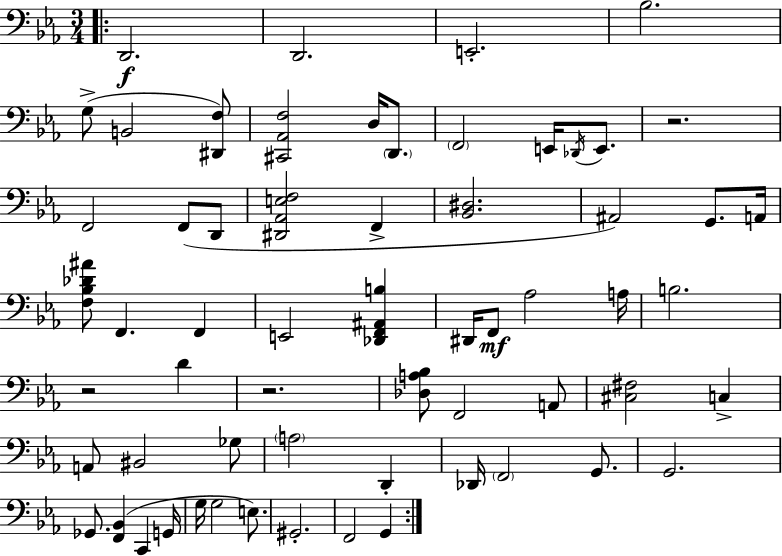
D2/h. D2/h. E2/h. Bb3/h. G3/e B2/h [D#2,F3]/e [C#2,Ab2,F3]/h D3/s D2/e. F2/h E2/s {Db2/s} E2/e. R/h. F2/h F2/e D2/e [D#2,Ab2,E3,F3]/h F2/q [Bb2,D#3]/h. A#2/h G2/e. A2/s [F3,Bb3,Db4,A#4]/e F2/q. F2/q E2/h [Db2,F2,A#2,B3]/q D#2/s F2/e Ab3/h A3/s B3/h. R/h D4/q R/h. [Db3,A3,Bb3]/e F2/h A2/e [C#3,F#3]/h C3/q A2/e B#2/h Gb3/e A3/h D2/q Db2/s F2/h G2/e. G2/h. Gb2/e. [F2,Bb2]/q C2/q G2/s G3/s G3/h E3/e. G#2/h. F2/h G2/q